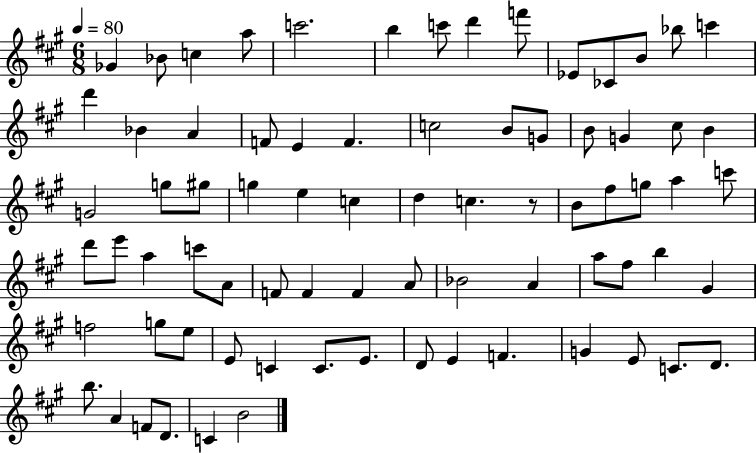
Gb4/q Bb4/e C5/q A5/e C6/h. B5/q C6/e D6/q F6/e Eb4/e Cb4/e B4/e Bb5/e C6/q D6/q Bb4/q A4/q F4/e E4/q F4/q. C5/h B4/e G4/e B4/e G4/q C#5/e B4/q G4/h G5/e G#5/e G5/q E5/q C5/q D5/q C5/q. R/e B4/e F#5/e G5/e A5/q C6/e D6/e E6/e A5/q C6/e A4/e F4/e F4/q F4/q A4/e Bb4/h A4/q A5/e F#5/e B5/q G#4/q F5/h G5/e E5/e E4/e C4/q C4/e. E4/e. D4/e E4/q F4/q. G4/q E4/e C4/e. D4/e. B5/e. A4/q F4/e D4/e. C4/q B4/h